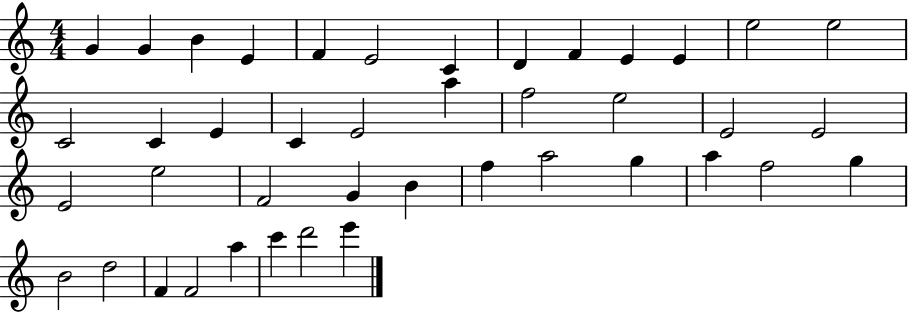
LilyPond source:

{
  \clef treble
  \numericTimeSignature
  \time 4/4
  \key c \major
  g'4 g'4 b'4 e'4 | f'4 e'2 c'4 | d'4 f'4 e'4 e'4 | e''2 e''2 | \break c'2 c'4 e'4 | c'4 e'2 a''4 | f''2 e''2 | e'2 e'2 | \break e'2 e''2 | f'2 g'4 b'4 | f''4 a''2 g''4 | a''4 f''2 g''4 | \break b'2 d''2 | f'4 f'2 a''4 | c'''4 d'''2 e'''4 | \bar "|."
}